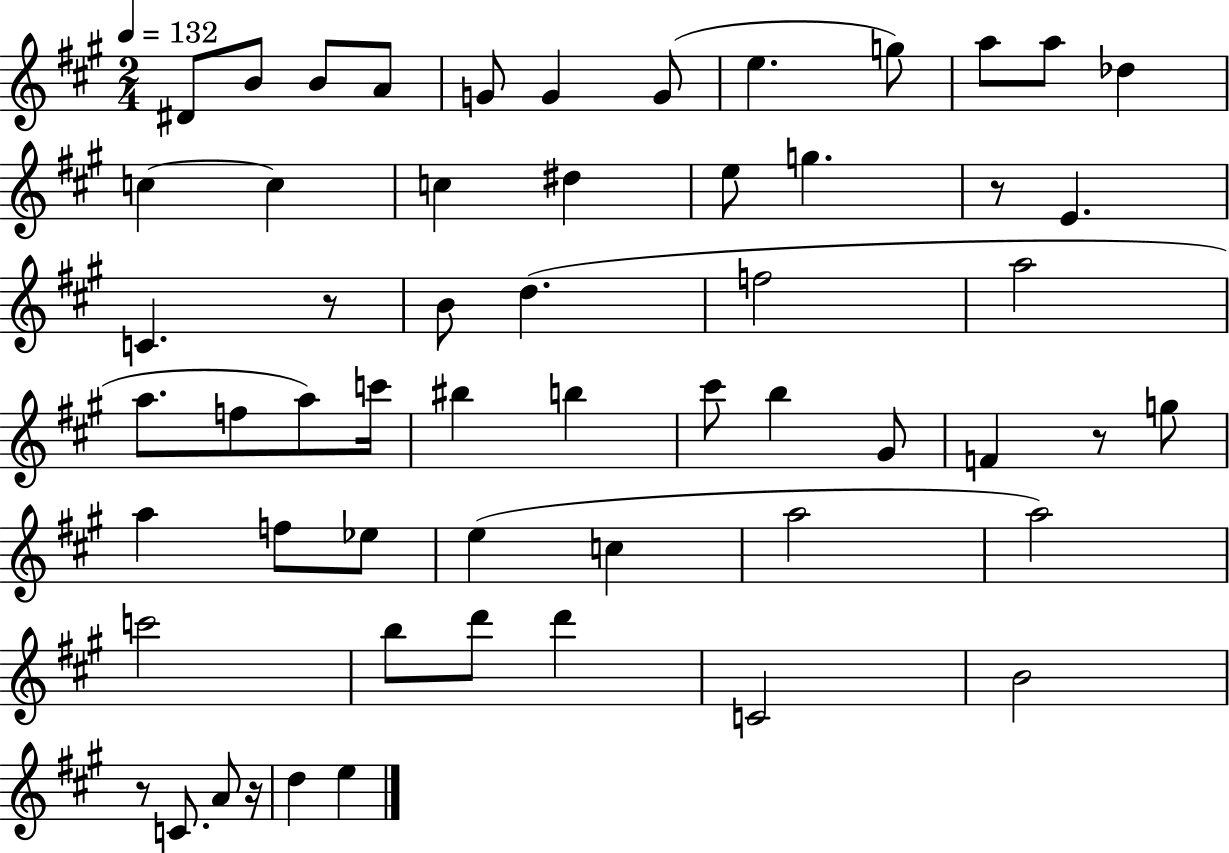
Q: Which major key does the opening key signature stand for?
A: A major